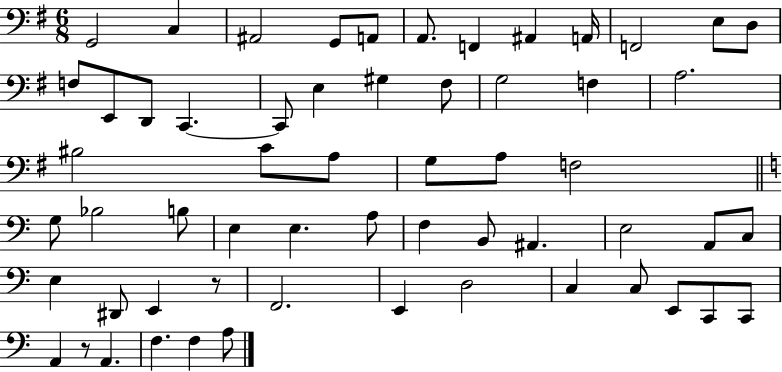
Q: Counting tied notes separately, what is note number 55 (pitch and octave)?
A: F3